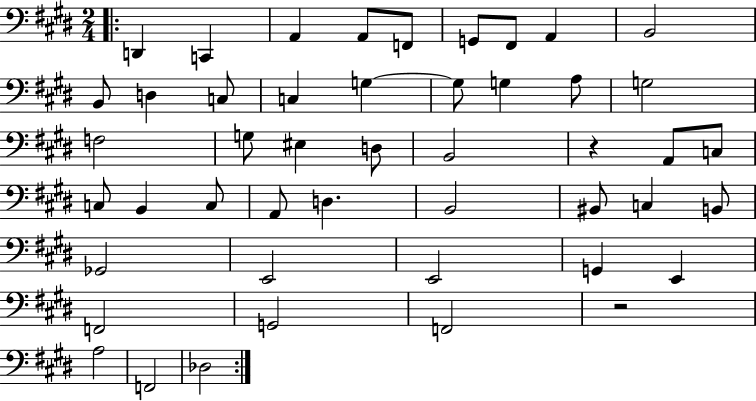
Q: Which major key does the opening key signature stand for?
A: E major